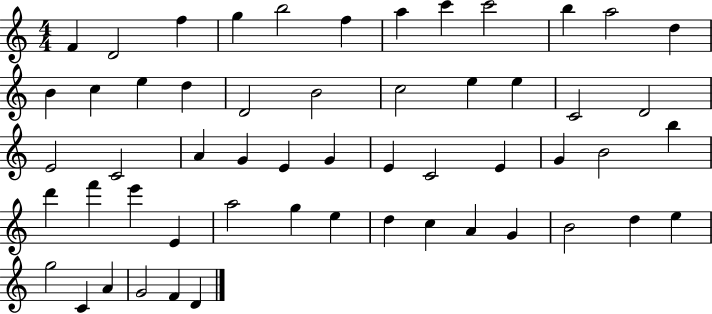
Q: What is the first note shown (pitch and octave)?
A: F4